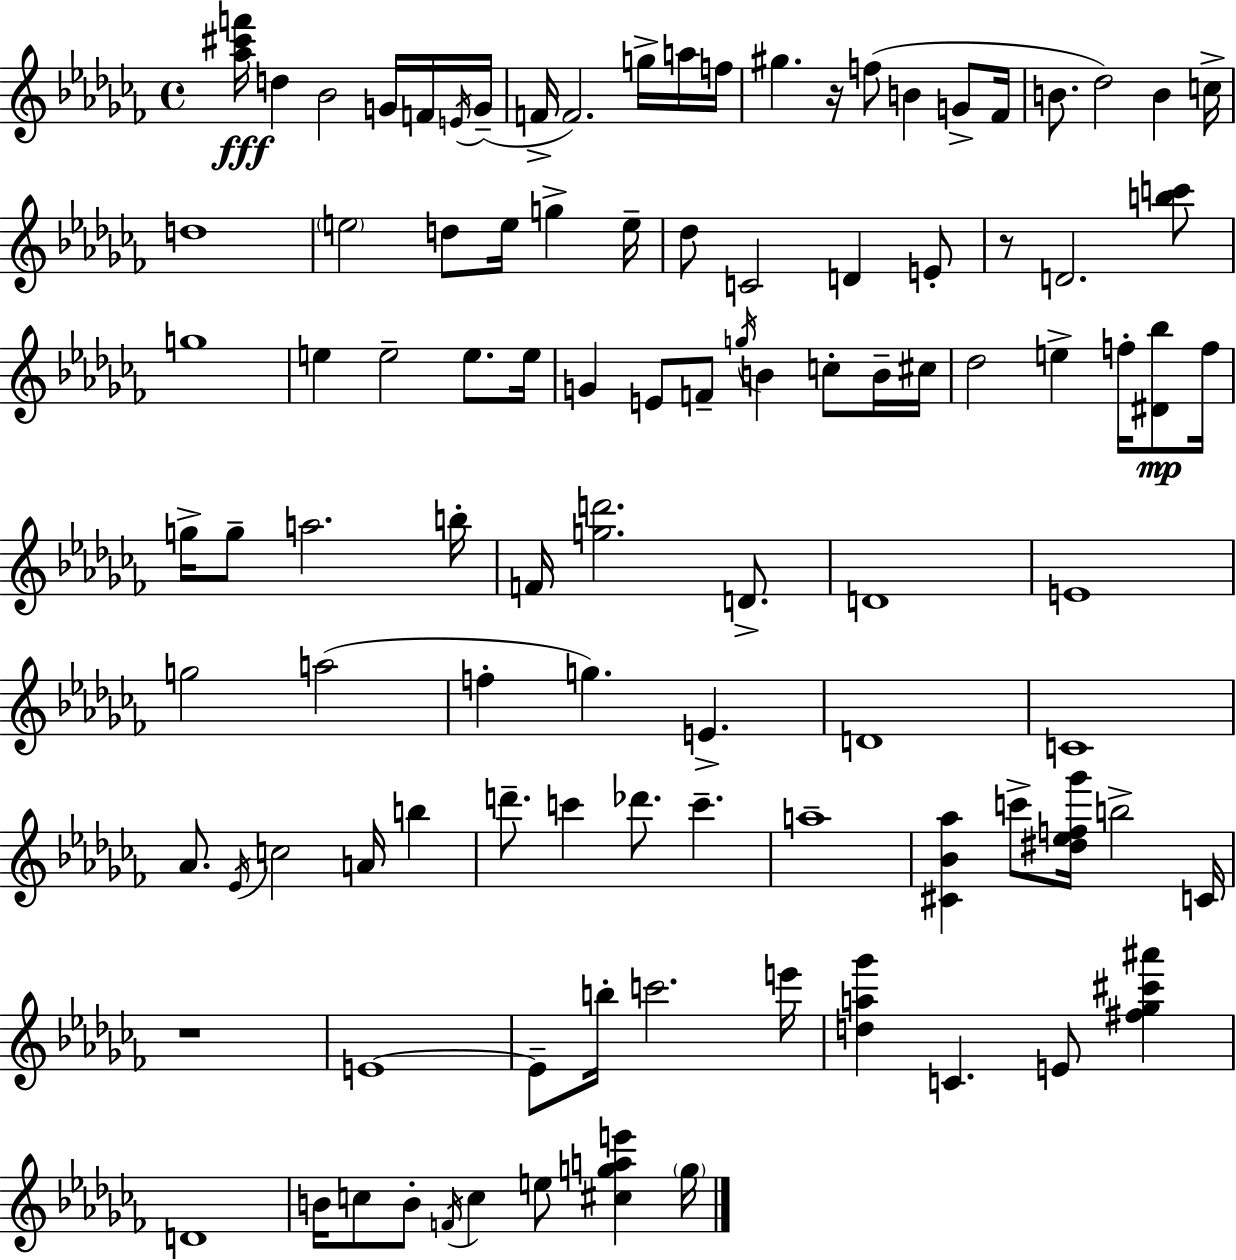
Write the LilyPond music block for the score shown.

{
  \clef treble
  \time 4/4
  \defaultTimeSignature
  \key aes \minor
  <aes'' cis''' f'''>16\fff d''4 bes'2 g'16 f'16 \acciaccatura { e'16 } g'16--( | f'16-> f'2.) g''16-> a''16 f''16 | gis''4. r16 f''8( b'4 g'8-> fes'16 | b'8. des''2) b'4 c''16-> | \break d''1 | \parenthesize e''2 d''8 e''16 g''4-> e''16-- | des''8 c'2 d'4 e'8-. | r8 d'2. <b'' c'''>8 | \break g''1 | e''4 e''2-- e''8. e''16 | g'4 e'8 f'8-- \acciaccatura { g''16 } b'4 c''8-. b'16-- cis''16 | des''2 e''4-> f''16-. <dis' bes''>8\mp f''16 | \break g''16-> g''8-- a''2. b''16-. | f'16 <g'' d'''>2. d'8.-> | d'1 | e'1 | \break g''2 a''2( | f''4-. g''4.) e'4.-> | d'1 | c'1 | \break aes'8. \acciaccatura { ees'16 } c''2 a'16 b''4 | d'''8.-- c'''4 des'''8. c'''4.-- | a''1-- | <cis' bes' aes''>4 c'''8-> <dis'' ees'' f'' ges'''>16 b''2-> c'16 | \break r1 | e'1~ | e'8-- b''16-. c'''2. e'''16 | <d'' a'' ges'''>4 c'4. e'8 <fis'' ges'' cis''' ais'''>4 | \break d'1 | b'16 c''8 b'8-. \acciaccatura { f'16 } c''4 e''8 <cis'' g'' a'' e'''>4 \parenthesize g''16 | \bar "|."
}